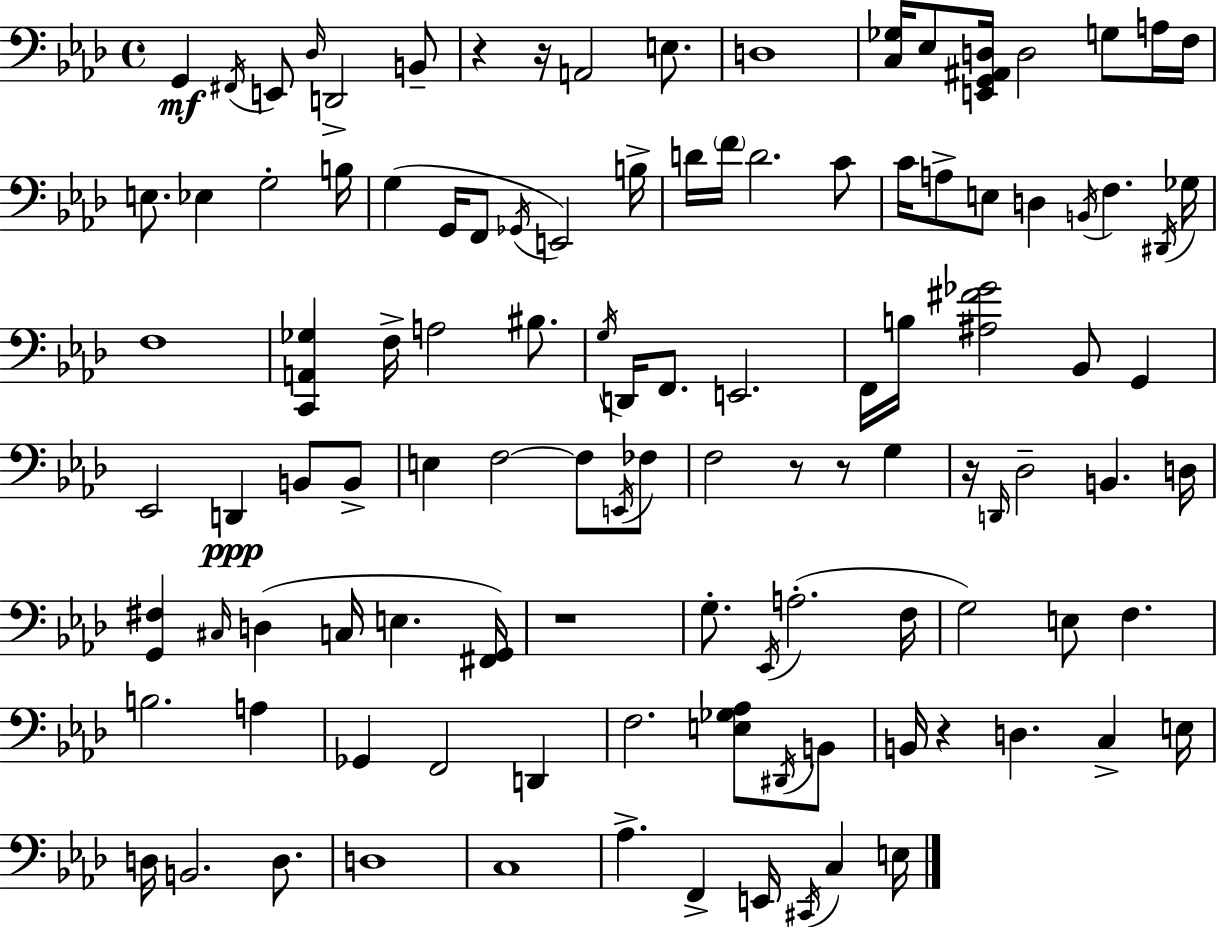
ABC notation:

X:1
T:
M:C
L:1/8
K:Ab clef=bass
!mf!G,,2 {/^F,,/2} =E,, {D,/2} !accent!=D,,4 !tenuto!=B,, | z2 z/2 =A,,4 =E,3/2 | =D,8 | [C,_G,]/2 E, [=E,,=G,,^A,,=D,]/2 =D,4 =G, =A,/2 F,/2 |
=E,3/2 _E,2 .G,4 =B,/2 | (G,2 G,,/2 F,, {/_G,,/2} =E,,4) !accent!=B,/2 | =D/2 F/2 =D6 C | C/2 !accent!=A, =E, =D,2 {/=B,,/2} F,3 {/^D,,/2} _G,/2 |
F,8 | [C,,=A,,_G,]2 !accent!F,/2 =A,4 ^B,3/2 | {/G,/2} =D,,/2 F,,3/2 =E,,6 | F,,/2 =B,/2 [^A,^F_G]4 _B,, =G,,2 |
E,,4 !ppp!=D,,2 =B,, !accent!=B,, | =E,2 F,4- F, {/=E,,/2} _F, | F,4 z z G,2 | z/2 {=D,,/2} !tenuto!_D,4 =B,,3 =D,/2 |
[G,,^F,]2 {^C,/2} (=D,2 =C,/2 =E,3 [^F,,G,,]/2) | z8 | .G,3/2 {/E,,/2} (.=A,6 F,/2 | G,4) =E, F,3 |
=B,6 =A,2 | _G,,2 F,,4 =D,,2 | F,6 [=E,_G,A,] {/^D,,/2} =B,, | =B,,/2 z2 =D,3 !accent!C,2 =E,/2 |
=D,/2 =B,,6 =D,3/2 | =D,8 | C,8 | !accent!A,3 !accent!F,,2 =E,,/2 {/^C,,/2} =C,2 =E,/2 |]